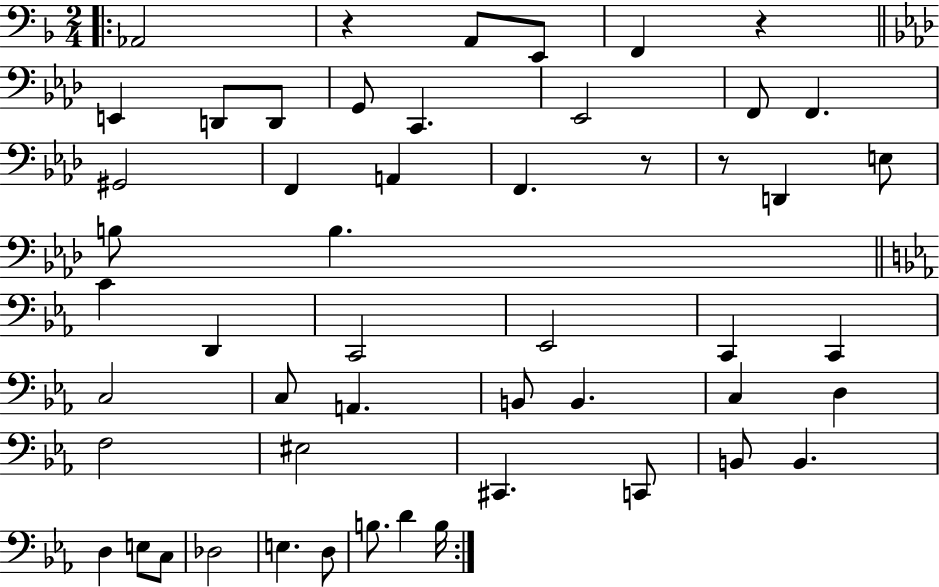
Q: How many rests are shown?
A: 4